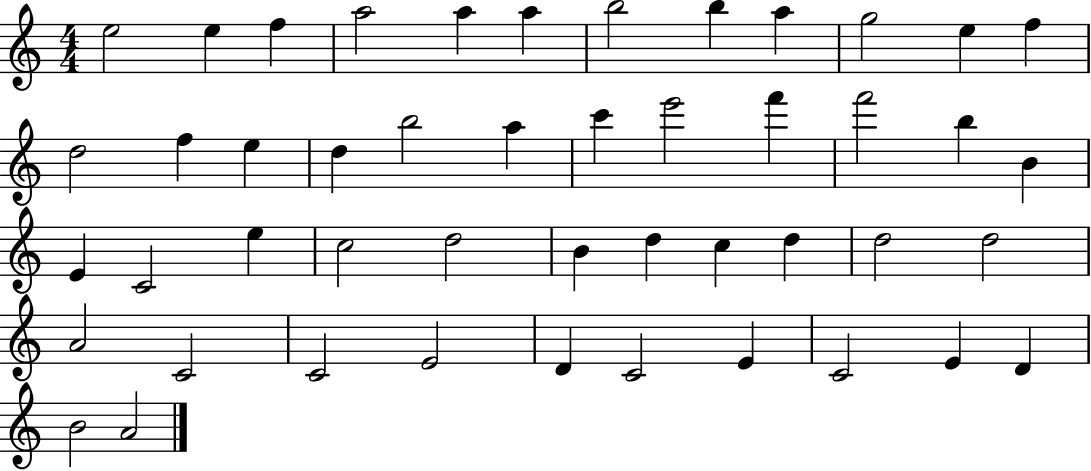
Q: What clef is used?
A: treble